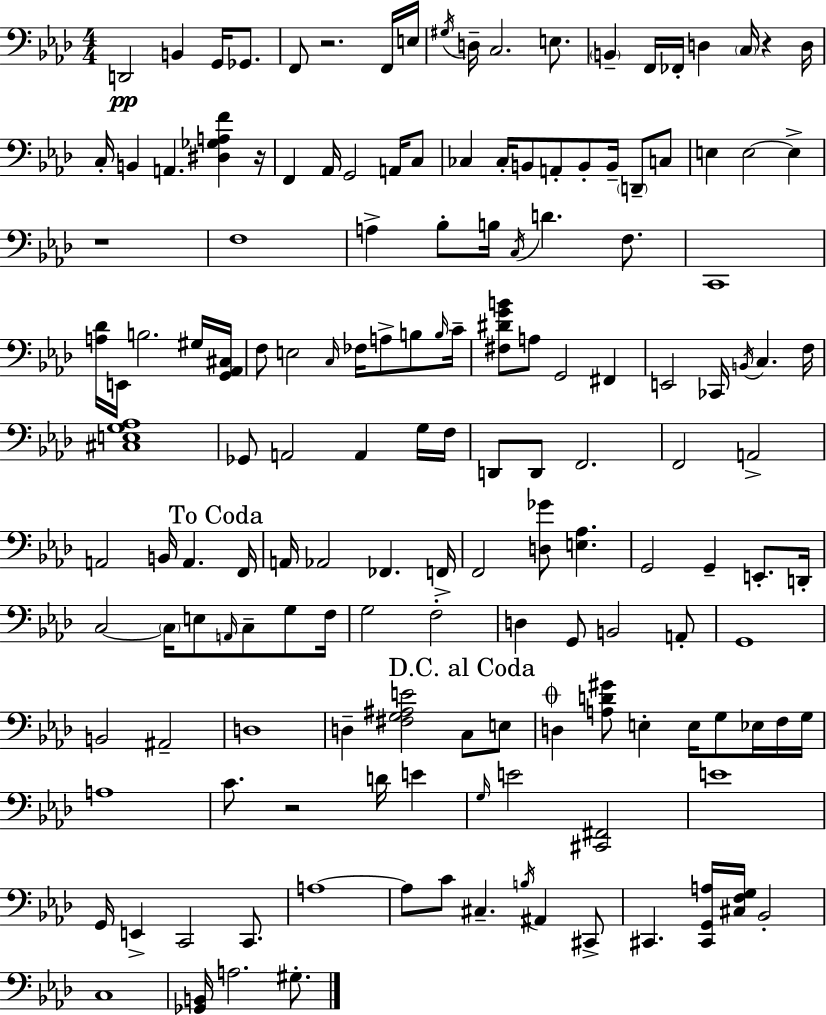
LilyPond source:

{
  \clef bass
  \numericTimeSignature
  \time 4/4
  \key f \minor
  d,2\pp b,4 g,16 ges,8. | f,8 r2. f,16 e16 | \acciaccatura { gis16 } d16-- c2. e8. | \parenthesize b,4-- f,16 fes,16-. d4 \parenthesize c16 r4 d16 | \break c16-. b,4 a,4. <dis ges a f'>4 r16 | f,4 aes,16 g,2 a,16 c8 | ces4 ces16-. b,8 a,8-. b,8-. b,16-- \parenthesize d,8-- c8 | e4 e2~ e4-> | \break r1 | f1 | a4-> bes8-. b16 \acciaccatura { c16 } d'4. f8. | c,1 | \break <a des'>16 e,16 b2. gis16 <g, aes, cis>16 | f8 e2 \grace { c16 } fes16 a8-> b8 \grace { b16 } c'16-- | <fis dis' g' b'>8 a8 g,2 fis,4 | e,2 ces,16 \acciaccatura { b,16 } c4. f16 | \break <cis e g aes>1 | ges,8 a,2 a,4 g16 f16 | d,8 d,8 f,2. | f,2 a,2-> | \break a,2 b,16 a,4. f,16 | \once \override Score.RehearsalMark.break-visibility = #begin-of-line-invisible \once \override Score.RehearsalMark.self-alignment-X = #RIGHT \mark "To Coda" a,16 aes,2 fes,4. f,16-> | f,2 <d ges'>8 <e aes>4. | g,2 g,4-- e,8.-. d,16-. | \break c2~ \parenthesize c16 e8 \grace { a,16 } c8-- g8 f16 | g2 f2-. | d4 g,8 b,2 a,8-. | g,1 | \break b,2 ais,2-- | d1 | d4-- <fis g ais e'>2 c8 e8 | \once \override Score.RehearsalMark.break-visibility = #begin-of-line-invisible \once \override Score.RehearsalMark.self-alignment-X = #RIGHT \mark "D.C. al Coda" <>^\markup { \musicglyph "scripts.coda" } d4 <a d' gis'>8 e4-. e16 g8 ees16 f16 g16 | \break a1 | c'8. r2 d'16 e'4 | \grace { g16 } e'2 <cis, fis,>2 | e'1 | \break g,16 e,4-> c,2 c,8. | a1~ | a8 c'8 cis4.-- \acciaccatura { b16 } ais,4 cis,8-> | cis,4. <cis, g, a>16 <cis f g>16 bes,2-. | \break c1 | <ges, b,>16 a2. gis8.-. | \bar "|."
}